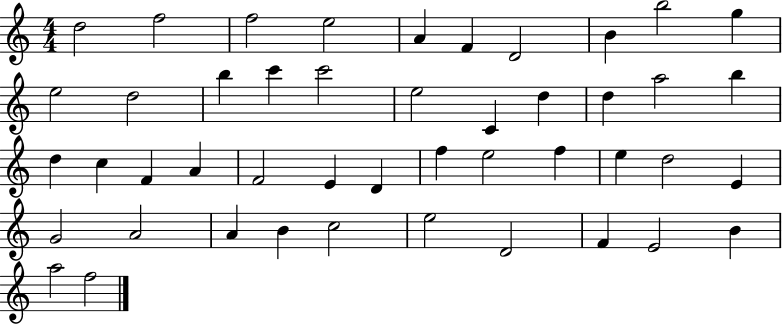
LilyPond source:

{
  \clef treble
  \numericTimeSignature
  \time 4/4
  \key c \major
  d''2 f''2 | f''2 e''2 | a'4 f'4 d'2 | b'4 b''2 g''4 | \break e''2 d''2 | b''4 c'''4 c'''2 | e''2 c'4 d''4 | d''4 a''2 b''4 | \break d''4 c''4 f'4 a'4 | f'2 e'4 d'4 | f''4 e''2 f''4 | e''4 d''2 e'4 | \break g'2 a'2 | a'4 b'4 c''2 | e''2 d'2 | f'4 e'2 b'4 | \break a''2 f''2 | \bar "|."
}